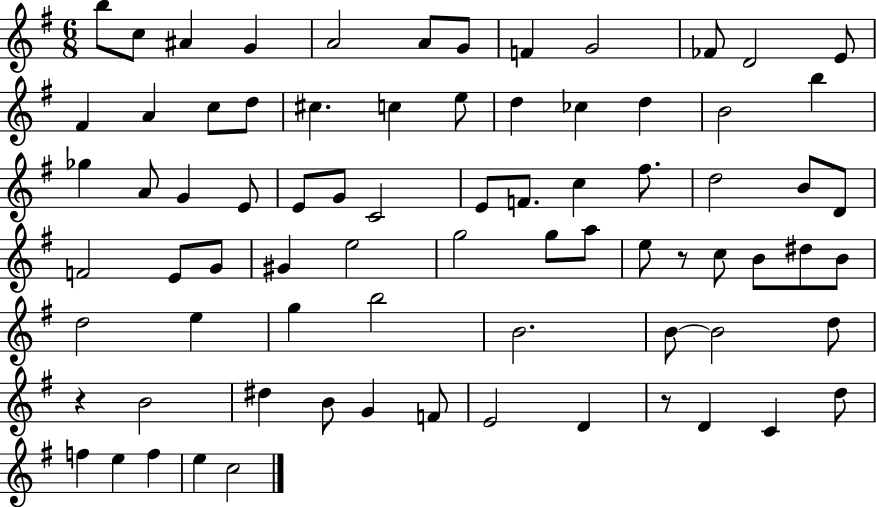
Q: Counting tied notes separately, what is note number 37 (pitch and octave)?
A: B4